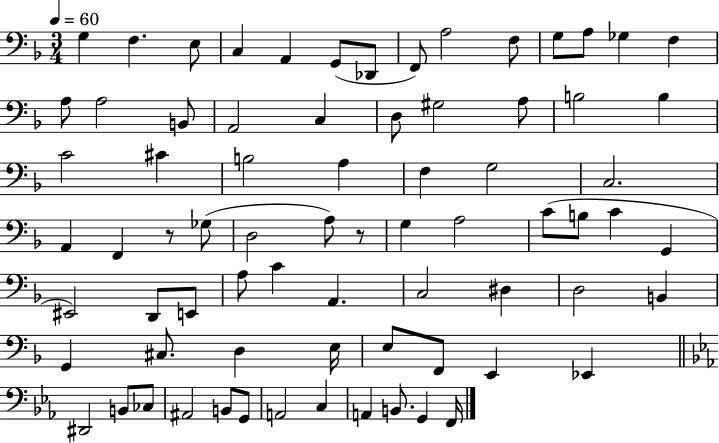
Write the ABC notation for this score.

X:1
T:
M:3/4
L:1/8
Q:1/4=60
K:F clef=bass
G,2 F,3 E, | C,2 A,,2 (G,, _D,, | F,,) A,4 F, | G, A, _G,2 F,2 |
A, A,4 =B,, | A,,4 C,2 | D, ^G,4 A, | =B,4 =B,2 |
C4 ^C2 | =B,4 A,2 | F,2 G,4 | C,6 |
A,,2 F,,2 z (_G, | D,4 A,) z | G,2 A,4 | (C =B, C2 G,,2 |
^E,,4) D,, =E,, | A, C2 A,,3 | C,4 ^D,2 | D,4 =B,,2 |
G,,2 ^C,3/2 D,2 E,/2 | E, F,, E,,2 _E,,2 ||
K:Cm clef=bass
^D,,4 =B,, _C, | ^A,,4 =B,, G,, | =A,,4 C,2 | =A,,2 =B,,3/2 G,,2 F,,/2 |]